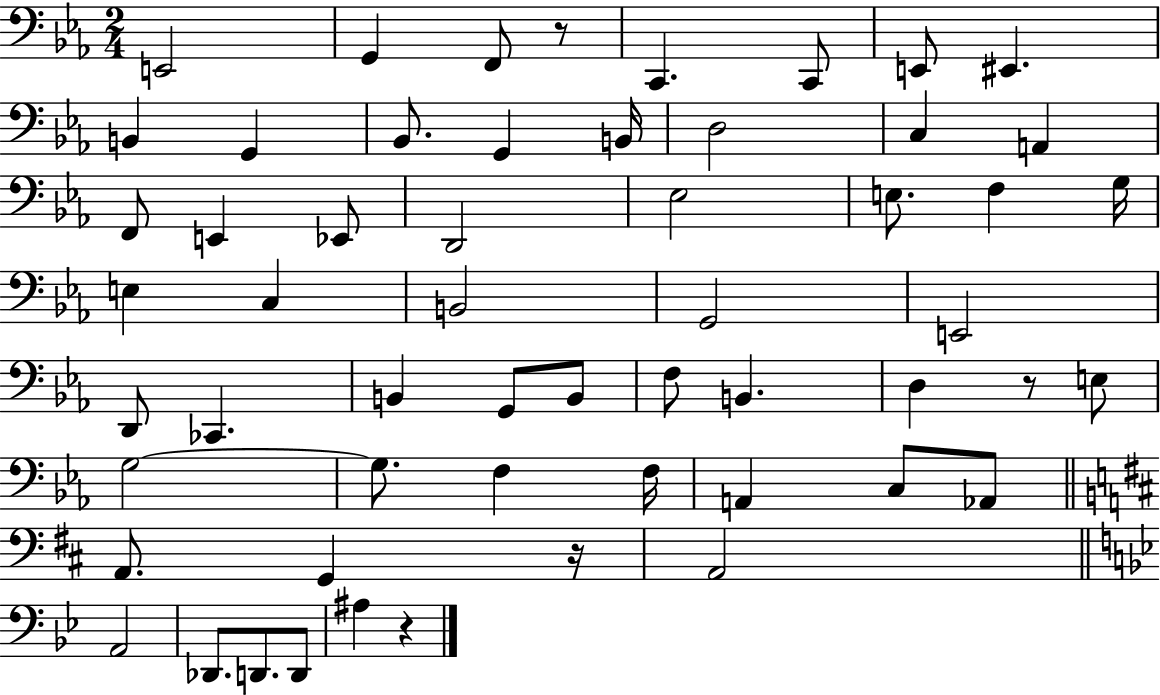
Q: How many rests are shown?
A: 4